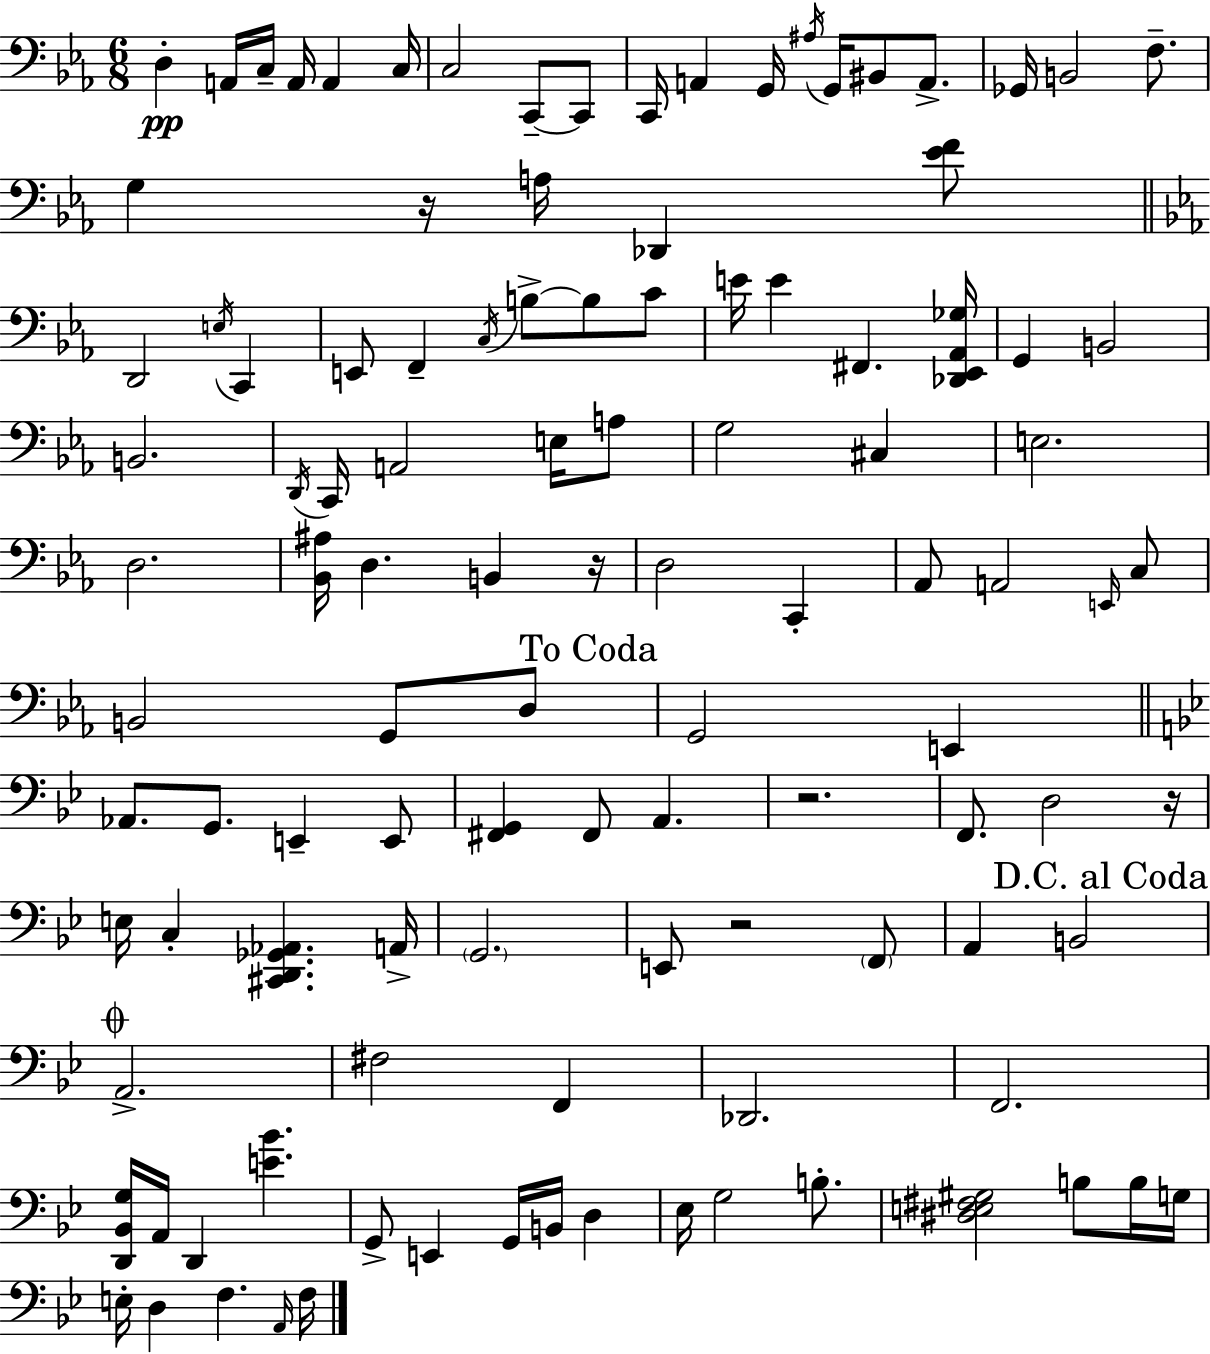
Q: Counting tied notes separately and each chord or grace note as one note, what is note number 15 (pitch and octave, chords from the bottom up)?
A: B#2